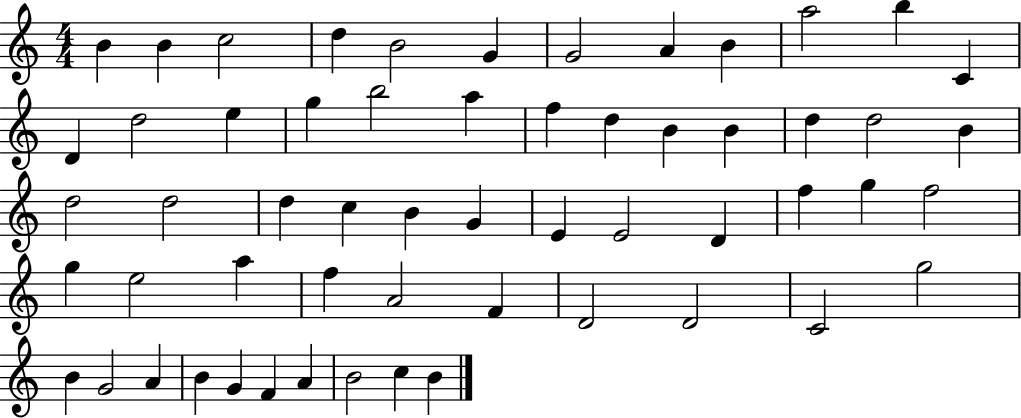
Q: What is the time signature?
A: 4/4